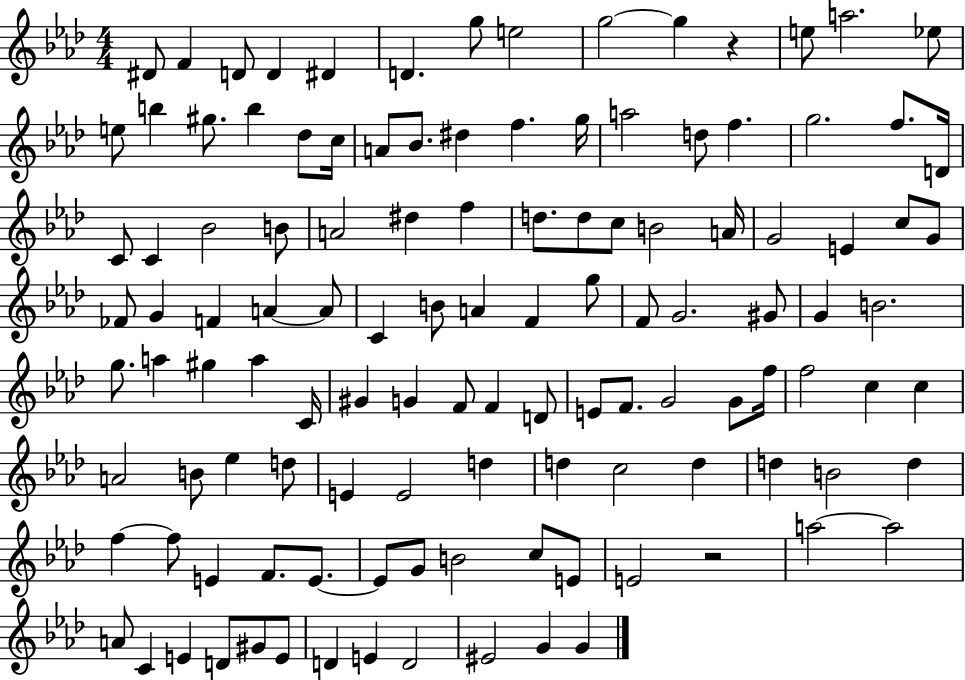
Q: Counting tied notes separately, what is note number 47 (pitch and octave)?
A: Fb4